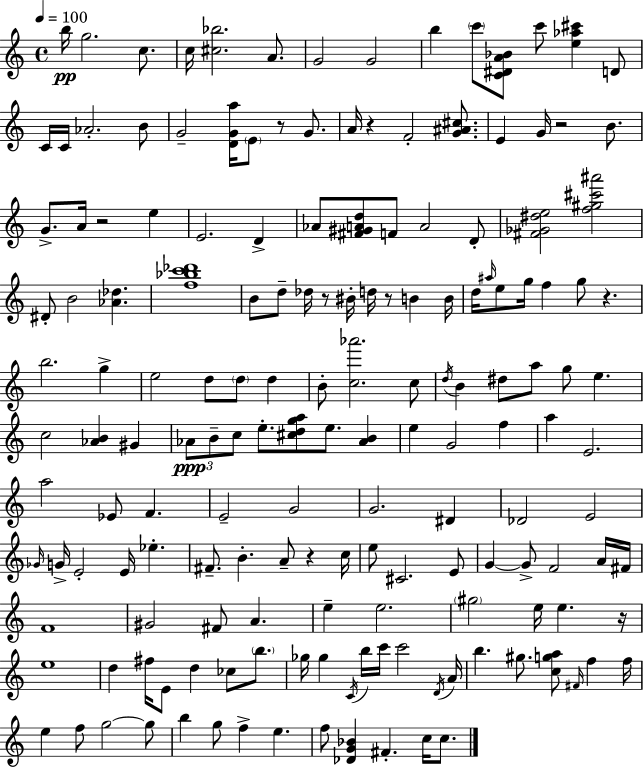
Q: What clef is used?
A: treble